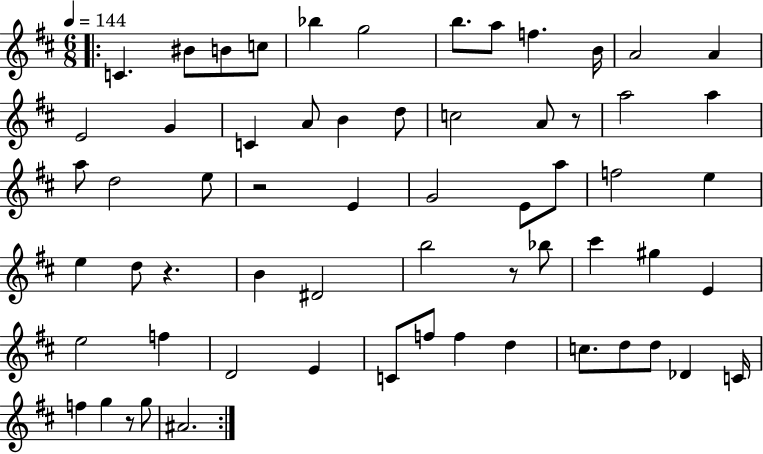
{
  \clef treble
  \numericTimeSignature
  \time 6/8
  \key d \major
  \tempo 4 = 144
  \repeat volta 2 { \bar ".|:" c'4. bis'8 b'8 c''8 | bes''4 g''2 | b''8. a''8 f''4. b'16 | a'2 a'4 | \break e'2 g'4 | c'4 a'8 b'4 d''8 | c''2 a'8 r8 | a''2 a''4 | \break a''8 d''2 e''8 | r2 e'4 | g'2 e'8 a''8 | f''2 e''4 | \break e''4 d''8 r4. | b'4 dis'2 | b''2 r8 bes''8 | cis'''4 gis''4 e'4 | \break e''2 f''4 | d'2 e'4 | c'8 f''8 f''4 d''4 | c''8. d''8 d''8 des'4 c'16 | \break f''4 g''4 r8 g''8 | ais'2. | }
}